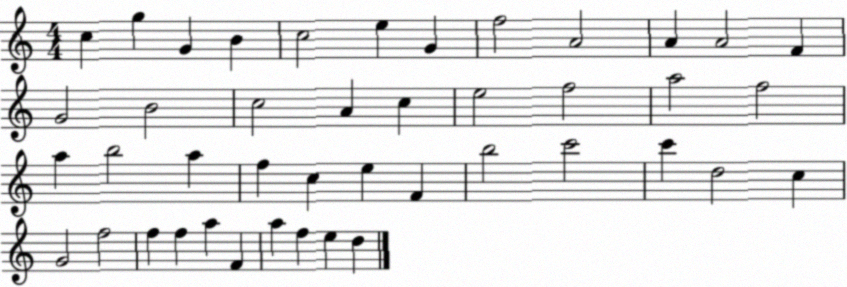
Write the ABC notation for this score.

X:1
T:
M:4/4
L:1/8
K:C
c2 g2 G2 B2 | c4 e2 G2 | f4 A4 | A2 A4 F2 |
G4 B4 | c4 A2 c2 | e4 f4 | a4 f4 |
a2 b4 a2 | f2 c2 e2 F2 | b4 c'4 | c'2 d4 c2 |
G4 f4 | f2 f2 a2 F2 | a2 f2 e2 d2 |]